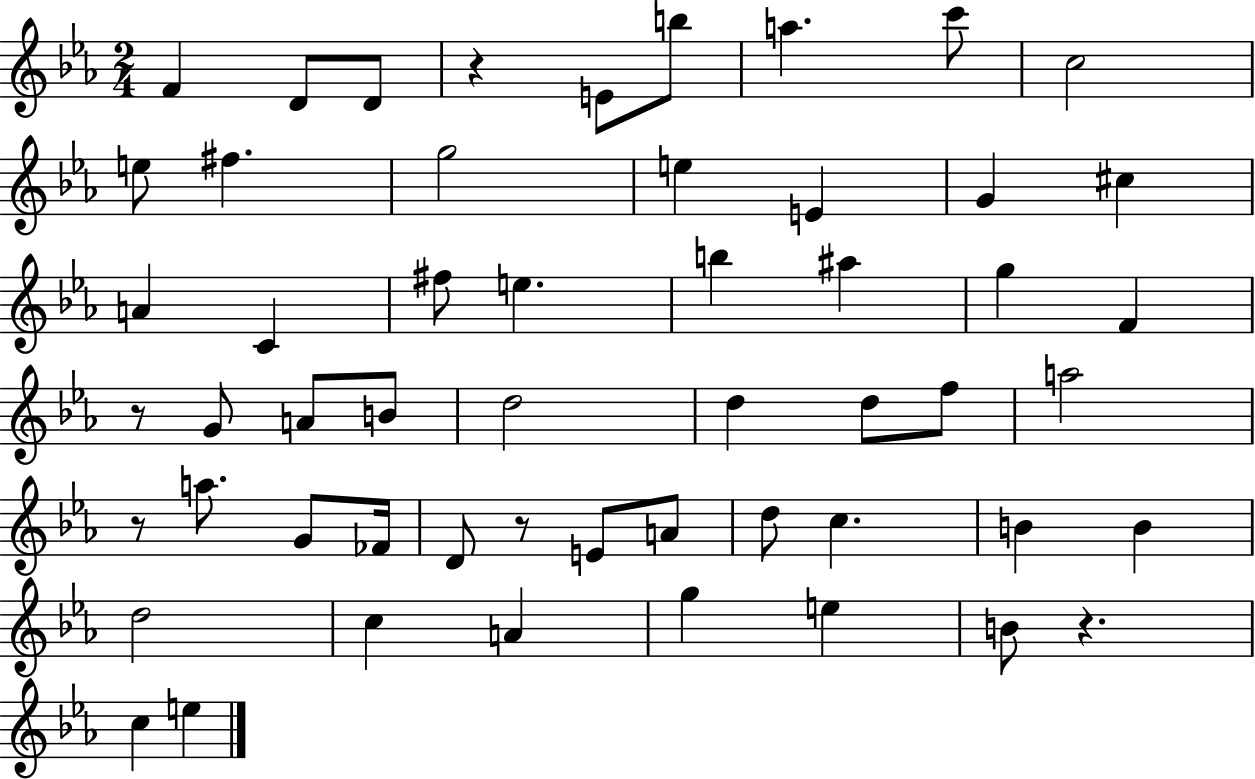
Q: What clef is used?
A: treble